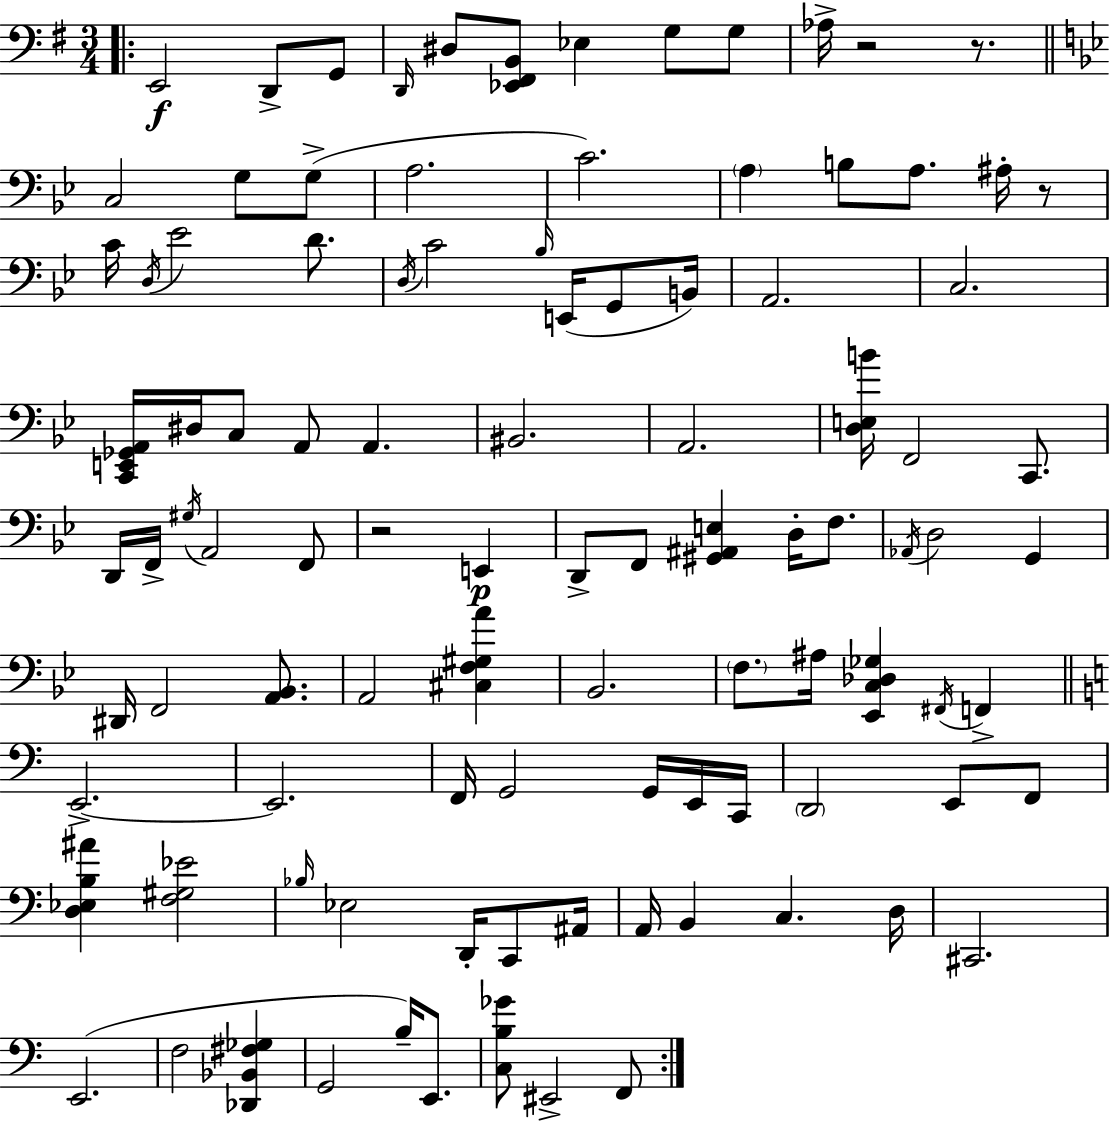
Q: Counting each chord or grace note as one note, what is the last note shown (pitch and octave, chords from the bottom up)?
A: F2